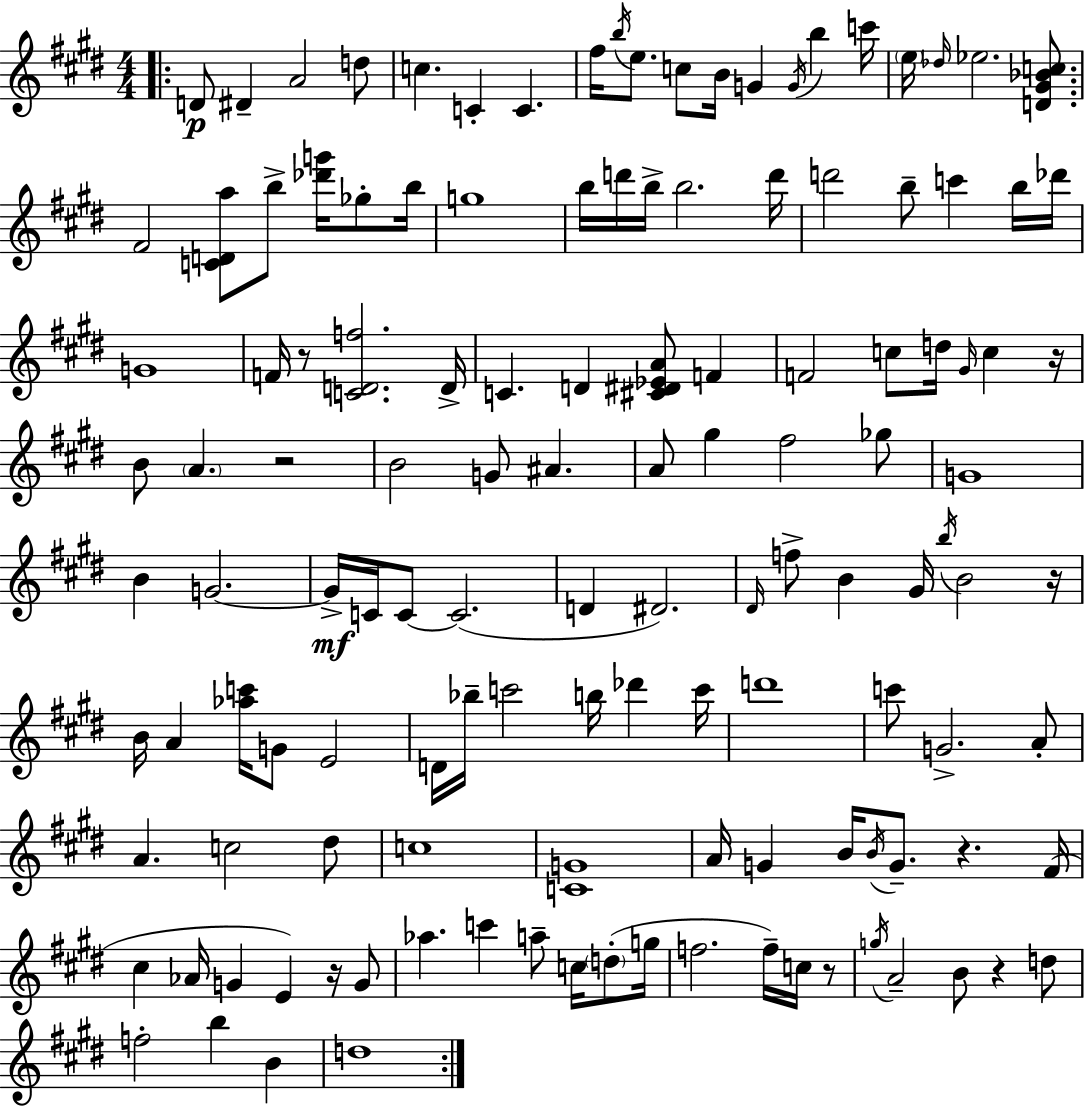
X:1
T:
M:4/4
L:1/8
K:E
|: !p!=D !tenuto!^D2 A4 =d | =c3 .=C2 =C3 | f/2 {/b/2} e3/2 =c B/2 =G2 {/=G/2} b2 =c'/2 | e/2 {_d/2} _e6 [=DG_B=c]3/2 |
F4 [=C=Da] !accent!b [_d'=g']/2 ._g b/2 | =g8 | b/2 =d'/2 !accent!b/2 b6 =d'/2 | =d'4 !tenuto!b =c'2 b/2 _d'/2 |
=G8 | =F/2 z [=C=D=f]6 !accent!=D/2 | =C3 =D2 [^C^D_EA] =F2 | =F4 =c =d/2 {G/2} =c2 z/2 |
B A3 z4 | B4 =G ^A3 | A g2 f4 _g | =G8 |
B2 =G6- | !mf!!accent!=G/2 =C/2 =C- (=C6 | =D2 ^D6) | {D/2} !accent!=f B2 G/2 {/b/2} B4 z/2 |
B/2 A2 [_a=c']/2 =G E4 | =D/2 !tenuto!_b/2 =c'4 =b/2 _d'2 =c'/2 | =d'8 | =c' !accent!=G6 .A |
A3 =c4 d | =c8 | [=C=G]8 | A/2 =G2 B/2 {/B/2} !tenuto!=G3/2 z3 (F/2 |
c2 _A/2 =G2 E2) z/2 =G | _a3 =c'2 !tenuto!=a =c/2 (.=d =g/2 | =f6 !tenuto!=f/2) =c/2 z | {/=g/2} !tenuto!A4 B z2 =d |
.=f4 b2 B2 | =d8 :|